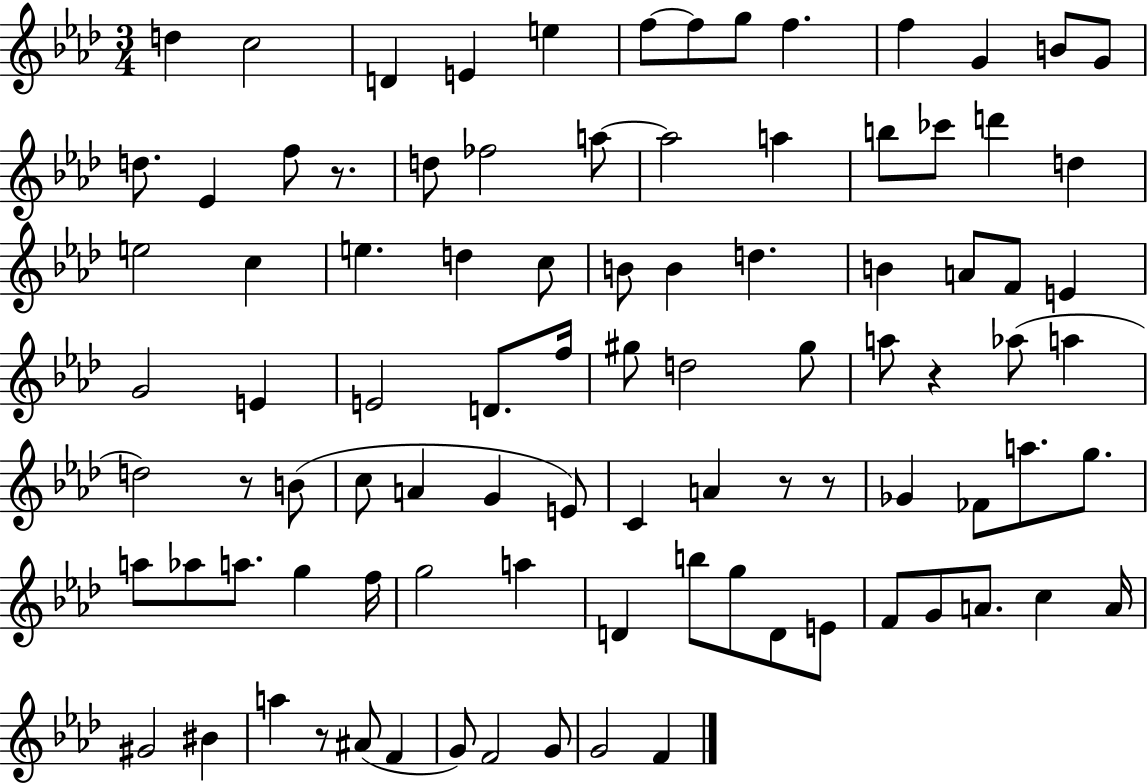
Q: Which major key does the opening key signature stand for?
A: Ab major